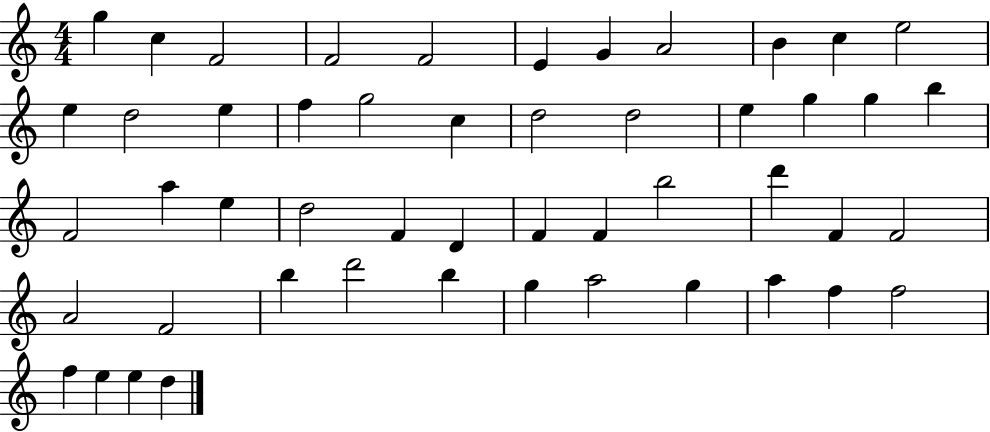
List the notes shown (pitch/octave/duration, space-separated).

G5/q C5/q F4/h F4/h F4/h E4/q G4/q A4/h B4/q C5/q E5/h E5/q D5/h E5/q F5/q G5/h C5/q D5/h D5/h E5/q G5/q G5/q B5/q F4/h A5/q E5/q D5/h F4/q D4/q F4/q F4/q B5/h D6/q F4/q F4/h A4/h F4/h B5/q D6/h B5/q G5/q A5/h G5/q A5/q F5/q F5/h F5/q E5/q E5/q D5/q